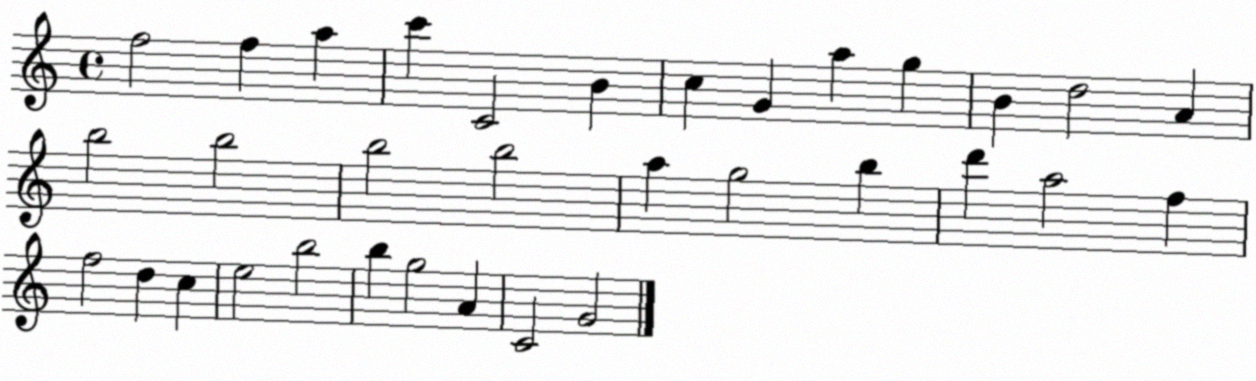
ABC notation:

X:1
T:
M:C
L:1/8
K:C
f4 f2 a2 | c'2 C4 B2 | c2 G2 a2 g2 | B2 d4 A2 |
b4 b4 | b4 b4 | a2 g4 b2 | d'2 a4 f2 |
f4 d2 c2 | e4 b4 | b2 g4 A2 | C4 G4 |]